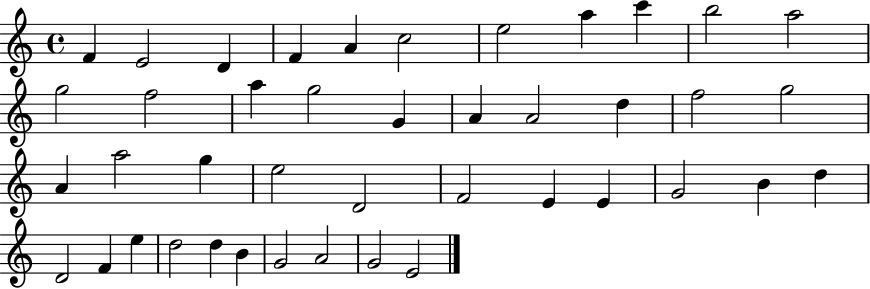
X:1
T:
M:C
L:1/8
K:C
F2 E4 D2 | F2 A2 c4 | e4 a2 c'2 | b4 a4 |
g4 f4 | a2 g4 G2 | A2 A4 d2 | f4 g4 |
A2 a4 g2 | e4 D4 | F4 E2 E2 | G4 B2 d2 |
D4 F2 e2 | d4 d2 B2 | G4 A4 | G4 E4 |]